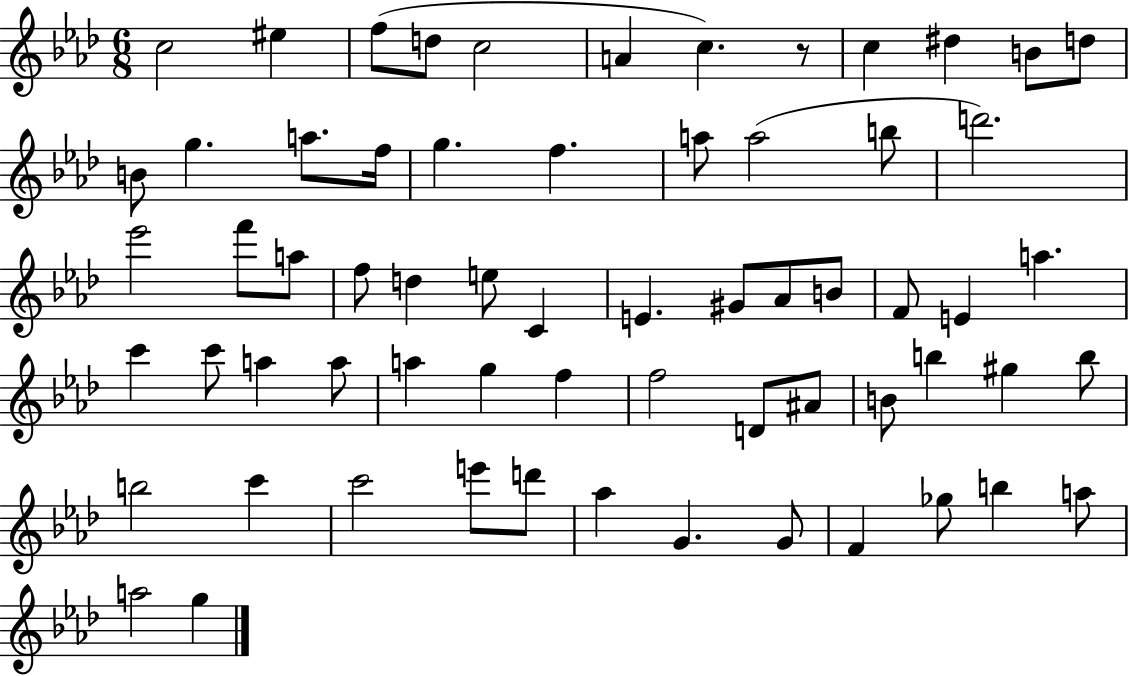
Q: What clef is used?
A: treble